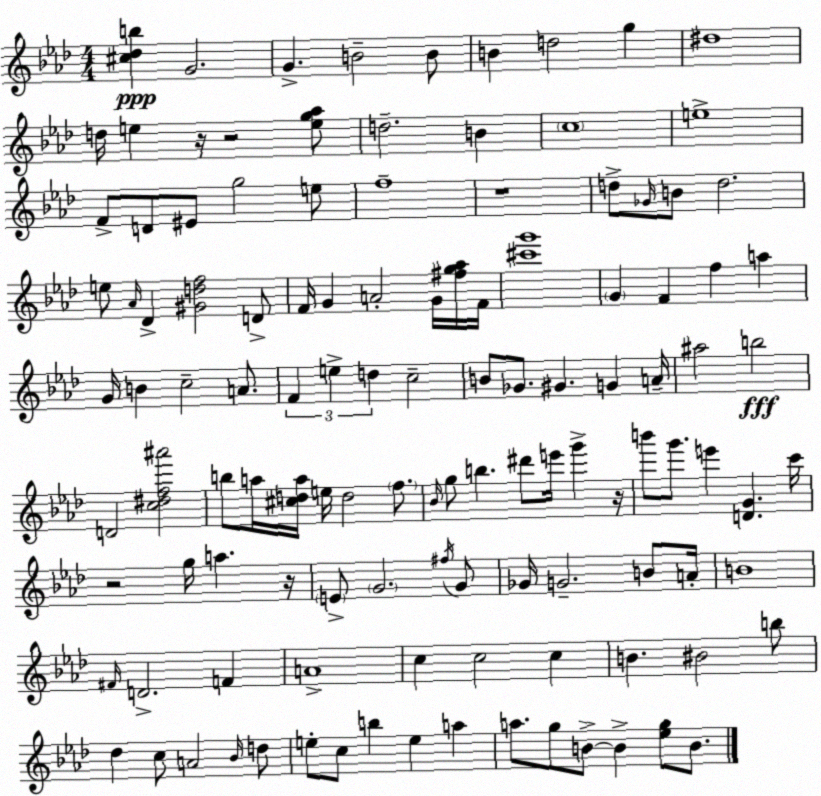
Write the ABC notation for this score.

X:1
T:
M:4/4
L:1/8
K:Fm
!ppp![^cd=b]2 G6 | !accent!G3 !tenuto!=B4 =B | =B2 =d4 g2 | ^d8 |
=d/2 =e2 z/2 z4 [=ega] | !tenuto!=d6 =B2 | c8 | !accent!=e8 |
!accent!F =D ^E g4 =e | !tenuto!f8 | z8 | !accent!=d {_G/2} =B =d6 |
=e {A/2} !accent!D2 [^G=df]4 !accent!=D | F/2 G2 .=A4 G/2 [^fg_a]/2 =F/2 | [^c'g']8 | G2 F2 f2 =a2 |
G/2 =B2 !tenuto!c4 =A3/2 | (3F2 !accent!=e2 =d2 !tenuto!c4 | =B _G3/2 ^G3 =G2 !tenuto!=A/2 | ^a4 !fff!=b4 |
=D4 [c^df^a']4 | =b =a/2 [^c=d=a]/2 =e/2 =d4 f3/2 | {B/2} g =b3 ^d' =e'/2 !accent!g'2 z/2 | =b' g'3/2 =e'2 [=DG]3 c'/2 |
z4 g/2 =a3 z/2 | !accent!=E G6 {/^f/2} G | _G/2 !tenuto!=G6 =B .=A/2 | =B8 |
{^F/2} !accent!=D6 =F2 | !accent!=A8 | c2 c4 c2 | =B3 ^B4 =b |
d2 c =A4 {B/2} =d | .=e c =b2 =e2 =a2 | =a3/2 g !accent!=B- !accent!=B2 [eg] =B3/2 |]